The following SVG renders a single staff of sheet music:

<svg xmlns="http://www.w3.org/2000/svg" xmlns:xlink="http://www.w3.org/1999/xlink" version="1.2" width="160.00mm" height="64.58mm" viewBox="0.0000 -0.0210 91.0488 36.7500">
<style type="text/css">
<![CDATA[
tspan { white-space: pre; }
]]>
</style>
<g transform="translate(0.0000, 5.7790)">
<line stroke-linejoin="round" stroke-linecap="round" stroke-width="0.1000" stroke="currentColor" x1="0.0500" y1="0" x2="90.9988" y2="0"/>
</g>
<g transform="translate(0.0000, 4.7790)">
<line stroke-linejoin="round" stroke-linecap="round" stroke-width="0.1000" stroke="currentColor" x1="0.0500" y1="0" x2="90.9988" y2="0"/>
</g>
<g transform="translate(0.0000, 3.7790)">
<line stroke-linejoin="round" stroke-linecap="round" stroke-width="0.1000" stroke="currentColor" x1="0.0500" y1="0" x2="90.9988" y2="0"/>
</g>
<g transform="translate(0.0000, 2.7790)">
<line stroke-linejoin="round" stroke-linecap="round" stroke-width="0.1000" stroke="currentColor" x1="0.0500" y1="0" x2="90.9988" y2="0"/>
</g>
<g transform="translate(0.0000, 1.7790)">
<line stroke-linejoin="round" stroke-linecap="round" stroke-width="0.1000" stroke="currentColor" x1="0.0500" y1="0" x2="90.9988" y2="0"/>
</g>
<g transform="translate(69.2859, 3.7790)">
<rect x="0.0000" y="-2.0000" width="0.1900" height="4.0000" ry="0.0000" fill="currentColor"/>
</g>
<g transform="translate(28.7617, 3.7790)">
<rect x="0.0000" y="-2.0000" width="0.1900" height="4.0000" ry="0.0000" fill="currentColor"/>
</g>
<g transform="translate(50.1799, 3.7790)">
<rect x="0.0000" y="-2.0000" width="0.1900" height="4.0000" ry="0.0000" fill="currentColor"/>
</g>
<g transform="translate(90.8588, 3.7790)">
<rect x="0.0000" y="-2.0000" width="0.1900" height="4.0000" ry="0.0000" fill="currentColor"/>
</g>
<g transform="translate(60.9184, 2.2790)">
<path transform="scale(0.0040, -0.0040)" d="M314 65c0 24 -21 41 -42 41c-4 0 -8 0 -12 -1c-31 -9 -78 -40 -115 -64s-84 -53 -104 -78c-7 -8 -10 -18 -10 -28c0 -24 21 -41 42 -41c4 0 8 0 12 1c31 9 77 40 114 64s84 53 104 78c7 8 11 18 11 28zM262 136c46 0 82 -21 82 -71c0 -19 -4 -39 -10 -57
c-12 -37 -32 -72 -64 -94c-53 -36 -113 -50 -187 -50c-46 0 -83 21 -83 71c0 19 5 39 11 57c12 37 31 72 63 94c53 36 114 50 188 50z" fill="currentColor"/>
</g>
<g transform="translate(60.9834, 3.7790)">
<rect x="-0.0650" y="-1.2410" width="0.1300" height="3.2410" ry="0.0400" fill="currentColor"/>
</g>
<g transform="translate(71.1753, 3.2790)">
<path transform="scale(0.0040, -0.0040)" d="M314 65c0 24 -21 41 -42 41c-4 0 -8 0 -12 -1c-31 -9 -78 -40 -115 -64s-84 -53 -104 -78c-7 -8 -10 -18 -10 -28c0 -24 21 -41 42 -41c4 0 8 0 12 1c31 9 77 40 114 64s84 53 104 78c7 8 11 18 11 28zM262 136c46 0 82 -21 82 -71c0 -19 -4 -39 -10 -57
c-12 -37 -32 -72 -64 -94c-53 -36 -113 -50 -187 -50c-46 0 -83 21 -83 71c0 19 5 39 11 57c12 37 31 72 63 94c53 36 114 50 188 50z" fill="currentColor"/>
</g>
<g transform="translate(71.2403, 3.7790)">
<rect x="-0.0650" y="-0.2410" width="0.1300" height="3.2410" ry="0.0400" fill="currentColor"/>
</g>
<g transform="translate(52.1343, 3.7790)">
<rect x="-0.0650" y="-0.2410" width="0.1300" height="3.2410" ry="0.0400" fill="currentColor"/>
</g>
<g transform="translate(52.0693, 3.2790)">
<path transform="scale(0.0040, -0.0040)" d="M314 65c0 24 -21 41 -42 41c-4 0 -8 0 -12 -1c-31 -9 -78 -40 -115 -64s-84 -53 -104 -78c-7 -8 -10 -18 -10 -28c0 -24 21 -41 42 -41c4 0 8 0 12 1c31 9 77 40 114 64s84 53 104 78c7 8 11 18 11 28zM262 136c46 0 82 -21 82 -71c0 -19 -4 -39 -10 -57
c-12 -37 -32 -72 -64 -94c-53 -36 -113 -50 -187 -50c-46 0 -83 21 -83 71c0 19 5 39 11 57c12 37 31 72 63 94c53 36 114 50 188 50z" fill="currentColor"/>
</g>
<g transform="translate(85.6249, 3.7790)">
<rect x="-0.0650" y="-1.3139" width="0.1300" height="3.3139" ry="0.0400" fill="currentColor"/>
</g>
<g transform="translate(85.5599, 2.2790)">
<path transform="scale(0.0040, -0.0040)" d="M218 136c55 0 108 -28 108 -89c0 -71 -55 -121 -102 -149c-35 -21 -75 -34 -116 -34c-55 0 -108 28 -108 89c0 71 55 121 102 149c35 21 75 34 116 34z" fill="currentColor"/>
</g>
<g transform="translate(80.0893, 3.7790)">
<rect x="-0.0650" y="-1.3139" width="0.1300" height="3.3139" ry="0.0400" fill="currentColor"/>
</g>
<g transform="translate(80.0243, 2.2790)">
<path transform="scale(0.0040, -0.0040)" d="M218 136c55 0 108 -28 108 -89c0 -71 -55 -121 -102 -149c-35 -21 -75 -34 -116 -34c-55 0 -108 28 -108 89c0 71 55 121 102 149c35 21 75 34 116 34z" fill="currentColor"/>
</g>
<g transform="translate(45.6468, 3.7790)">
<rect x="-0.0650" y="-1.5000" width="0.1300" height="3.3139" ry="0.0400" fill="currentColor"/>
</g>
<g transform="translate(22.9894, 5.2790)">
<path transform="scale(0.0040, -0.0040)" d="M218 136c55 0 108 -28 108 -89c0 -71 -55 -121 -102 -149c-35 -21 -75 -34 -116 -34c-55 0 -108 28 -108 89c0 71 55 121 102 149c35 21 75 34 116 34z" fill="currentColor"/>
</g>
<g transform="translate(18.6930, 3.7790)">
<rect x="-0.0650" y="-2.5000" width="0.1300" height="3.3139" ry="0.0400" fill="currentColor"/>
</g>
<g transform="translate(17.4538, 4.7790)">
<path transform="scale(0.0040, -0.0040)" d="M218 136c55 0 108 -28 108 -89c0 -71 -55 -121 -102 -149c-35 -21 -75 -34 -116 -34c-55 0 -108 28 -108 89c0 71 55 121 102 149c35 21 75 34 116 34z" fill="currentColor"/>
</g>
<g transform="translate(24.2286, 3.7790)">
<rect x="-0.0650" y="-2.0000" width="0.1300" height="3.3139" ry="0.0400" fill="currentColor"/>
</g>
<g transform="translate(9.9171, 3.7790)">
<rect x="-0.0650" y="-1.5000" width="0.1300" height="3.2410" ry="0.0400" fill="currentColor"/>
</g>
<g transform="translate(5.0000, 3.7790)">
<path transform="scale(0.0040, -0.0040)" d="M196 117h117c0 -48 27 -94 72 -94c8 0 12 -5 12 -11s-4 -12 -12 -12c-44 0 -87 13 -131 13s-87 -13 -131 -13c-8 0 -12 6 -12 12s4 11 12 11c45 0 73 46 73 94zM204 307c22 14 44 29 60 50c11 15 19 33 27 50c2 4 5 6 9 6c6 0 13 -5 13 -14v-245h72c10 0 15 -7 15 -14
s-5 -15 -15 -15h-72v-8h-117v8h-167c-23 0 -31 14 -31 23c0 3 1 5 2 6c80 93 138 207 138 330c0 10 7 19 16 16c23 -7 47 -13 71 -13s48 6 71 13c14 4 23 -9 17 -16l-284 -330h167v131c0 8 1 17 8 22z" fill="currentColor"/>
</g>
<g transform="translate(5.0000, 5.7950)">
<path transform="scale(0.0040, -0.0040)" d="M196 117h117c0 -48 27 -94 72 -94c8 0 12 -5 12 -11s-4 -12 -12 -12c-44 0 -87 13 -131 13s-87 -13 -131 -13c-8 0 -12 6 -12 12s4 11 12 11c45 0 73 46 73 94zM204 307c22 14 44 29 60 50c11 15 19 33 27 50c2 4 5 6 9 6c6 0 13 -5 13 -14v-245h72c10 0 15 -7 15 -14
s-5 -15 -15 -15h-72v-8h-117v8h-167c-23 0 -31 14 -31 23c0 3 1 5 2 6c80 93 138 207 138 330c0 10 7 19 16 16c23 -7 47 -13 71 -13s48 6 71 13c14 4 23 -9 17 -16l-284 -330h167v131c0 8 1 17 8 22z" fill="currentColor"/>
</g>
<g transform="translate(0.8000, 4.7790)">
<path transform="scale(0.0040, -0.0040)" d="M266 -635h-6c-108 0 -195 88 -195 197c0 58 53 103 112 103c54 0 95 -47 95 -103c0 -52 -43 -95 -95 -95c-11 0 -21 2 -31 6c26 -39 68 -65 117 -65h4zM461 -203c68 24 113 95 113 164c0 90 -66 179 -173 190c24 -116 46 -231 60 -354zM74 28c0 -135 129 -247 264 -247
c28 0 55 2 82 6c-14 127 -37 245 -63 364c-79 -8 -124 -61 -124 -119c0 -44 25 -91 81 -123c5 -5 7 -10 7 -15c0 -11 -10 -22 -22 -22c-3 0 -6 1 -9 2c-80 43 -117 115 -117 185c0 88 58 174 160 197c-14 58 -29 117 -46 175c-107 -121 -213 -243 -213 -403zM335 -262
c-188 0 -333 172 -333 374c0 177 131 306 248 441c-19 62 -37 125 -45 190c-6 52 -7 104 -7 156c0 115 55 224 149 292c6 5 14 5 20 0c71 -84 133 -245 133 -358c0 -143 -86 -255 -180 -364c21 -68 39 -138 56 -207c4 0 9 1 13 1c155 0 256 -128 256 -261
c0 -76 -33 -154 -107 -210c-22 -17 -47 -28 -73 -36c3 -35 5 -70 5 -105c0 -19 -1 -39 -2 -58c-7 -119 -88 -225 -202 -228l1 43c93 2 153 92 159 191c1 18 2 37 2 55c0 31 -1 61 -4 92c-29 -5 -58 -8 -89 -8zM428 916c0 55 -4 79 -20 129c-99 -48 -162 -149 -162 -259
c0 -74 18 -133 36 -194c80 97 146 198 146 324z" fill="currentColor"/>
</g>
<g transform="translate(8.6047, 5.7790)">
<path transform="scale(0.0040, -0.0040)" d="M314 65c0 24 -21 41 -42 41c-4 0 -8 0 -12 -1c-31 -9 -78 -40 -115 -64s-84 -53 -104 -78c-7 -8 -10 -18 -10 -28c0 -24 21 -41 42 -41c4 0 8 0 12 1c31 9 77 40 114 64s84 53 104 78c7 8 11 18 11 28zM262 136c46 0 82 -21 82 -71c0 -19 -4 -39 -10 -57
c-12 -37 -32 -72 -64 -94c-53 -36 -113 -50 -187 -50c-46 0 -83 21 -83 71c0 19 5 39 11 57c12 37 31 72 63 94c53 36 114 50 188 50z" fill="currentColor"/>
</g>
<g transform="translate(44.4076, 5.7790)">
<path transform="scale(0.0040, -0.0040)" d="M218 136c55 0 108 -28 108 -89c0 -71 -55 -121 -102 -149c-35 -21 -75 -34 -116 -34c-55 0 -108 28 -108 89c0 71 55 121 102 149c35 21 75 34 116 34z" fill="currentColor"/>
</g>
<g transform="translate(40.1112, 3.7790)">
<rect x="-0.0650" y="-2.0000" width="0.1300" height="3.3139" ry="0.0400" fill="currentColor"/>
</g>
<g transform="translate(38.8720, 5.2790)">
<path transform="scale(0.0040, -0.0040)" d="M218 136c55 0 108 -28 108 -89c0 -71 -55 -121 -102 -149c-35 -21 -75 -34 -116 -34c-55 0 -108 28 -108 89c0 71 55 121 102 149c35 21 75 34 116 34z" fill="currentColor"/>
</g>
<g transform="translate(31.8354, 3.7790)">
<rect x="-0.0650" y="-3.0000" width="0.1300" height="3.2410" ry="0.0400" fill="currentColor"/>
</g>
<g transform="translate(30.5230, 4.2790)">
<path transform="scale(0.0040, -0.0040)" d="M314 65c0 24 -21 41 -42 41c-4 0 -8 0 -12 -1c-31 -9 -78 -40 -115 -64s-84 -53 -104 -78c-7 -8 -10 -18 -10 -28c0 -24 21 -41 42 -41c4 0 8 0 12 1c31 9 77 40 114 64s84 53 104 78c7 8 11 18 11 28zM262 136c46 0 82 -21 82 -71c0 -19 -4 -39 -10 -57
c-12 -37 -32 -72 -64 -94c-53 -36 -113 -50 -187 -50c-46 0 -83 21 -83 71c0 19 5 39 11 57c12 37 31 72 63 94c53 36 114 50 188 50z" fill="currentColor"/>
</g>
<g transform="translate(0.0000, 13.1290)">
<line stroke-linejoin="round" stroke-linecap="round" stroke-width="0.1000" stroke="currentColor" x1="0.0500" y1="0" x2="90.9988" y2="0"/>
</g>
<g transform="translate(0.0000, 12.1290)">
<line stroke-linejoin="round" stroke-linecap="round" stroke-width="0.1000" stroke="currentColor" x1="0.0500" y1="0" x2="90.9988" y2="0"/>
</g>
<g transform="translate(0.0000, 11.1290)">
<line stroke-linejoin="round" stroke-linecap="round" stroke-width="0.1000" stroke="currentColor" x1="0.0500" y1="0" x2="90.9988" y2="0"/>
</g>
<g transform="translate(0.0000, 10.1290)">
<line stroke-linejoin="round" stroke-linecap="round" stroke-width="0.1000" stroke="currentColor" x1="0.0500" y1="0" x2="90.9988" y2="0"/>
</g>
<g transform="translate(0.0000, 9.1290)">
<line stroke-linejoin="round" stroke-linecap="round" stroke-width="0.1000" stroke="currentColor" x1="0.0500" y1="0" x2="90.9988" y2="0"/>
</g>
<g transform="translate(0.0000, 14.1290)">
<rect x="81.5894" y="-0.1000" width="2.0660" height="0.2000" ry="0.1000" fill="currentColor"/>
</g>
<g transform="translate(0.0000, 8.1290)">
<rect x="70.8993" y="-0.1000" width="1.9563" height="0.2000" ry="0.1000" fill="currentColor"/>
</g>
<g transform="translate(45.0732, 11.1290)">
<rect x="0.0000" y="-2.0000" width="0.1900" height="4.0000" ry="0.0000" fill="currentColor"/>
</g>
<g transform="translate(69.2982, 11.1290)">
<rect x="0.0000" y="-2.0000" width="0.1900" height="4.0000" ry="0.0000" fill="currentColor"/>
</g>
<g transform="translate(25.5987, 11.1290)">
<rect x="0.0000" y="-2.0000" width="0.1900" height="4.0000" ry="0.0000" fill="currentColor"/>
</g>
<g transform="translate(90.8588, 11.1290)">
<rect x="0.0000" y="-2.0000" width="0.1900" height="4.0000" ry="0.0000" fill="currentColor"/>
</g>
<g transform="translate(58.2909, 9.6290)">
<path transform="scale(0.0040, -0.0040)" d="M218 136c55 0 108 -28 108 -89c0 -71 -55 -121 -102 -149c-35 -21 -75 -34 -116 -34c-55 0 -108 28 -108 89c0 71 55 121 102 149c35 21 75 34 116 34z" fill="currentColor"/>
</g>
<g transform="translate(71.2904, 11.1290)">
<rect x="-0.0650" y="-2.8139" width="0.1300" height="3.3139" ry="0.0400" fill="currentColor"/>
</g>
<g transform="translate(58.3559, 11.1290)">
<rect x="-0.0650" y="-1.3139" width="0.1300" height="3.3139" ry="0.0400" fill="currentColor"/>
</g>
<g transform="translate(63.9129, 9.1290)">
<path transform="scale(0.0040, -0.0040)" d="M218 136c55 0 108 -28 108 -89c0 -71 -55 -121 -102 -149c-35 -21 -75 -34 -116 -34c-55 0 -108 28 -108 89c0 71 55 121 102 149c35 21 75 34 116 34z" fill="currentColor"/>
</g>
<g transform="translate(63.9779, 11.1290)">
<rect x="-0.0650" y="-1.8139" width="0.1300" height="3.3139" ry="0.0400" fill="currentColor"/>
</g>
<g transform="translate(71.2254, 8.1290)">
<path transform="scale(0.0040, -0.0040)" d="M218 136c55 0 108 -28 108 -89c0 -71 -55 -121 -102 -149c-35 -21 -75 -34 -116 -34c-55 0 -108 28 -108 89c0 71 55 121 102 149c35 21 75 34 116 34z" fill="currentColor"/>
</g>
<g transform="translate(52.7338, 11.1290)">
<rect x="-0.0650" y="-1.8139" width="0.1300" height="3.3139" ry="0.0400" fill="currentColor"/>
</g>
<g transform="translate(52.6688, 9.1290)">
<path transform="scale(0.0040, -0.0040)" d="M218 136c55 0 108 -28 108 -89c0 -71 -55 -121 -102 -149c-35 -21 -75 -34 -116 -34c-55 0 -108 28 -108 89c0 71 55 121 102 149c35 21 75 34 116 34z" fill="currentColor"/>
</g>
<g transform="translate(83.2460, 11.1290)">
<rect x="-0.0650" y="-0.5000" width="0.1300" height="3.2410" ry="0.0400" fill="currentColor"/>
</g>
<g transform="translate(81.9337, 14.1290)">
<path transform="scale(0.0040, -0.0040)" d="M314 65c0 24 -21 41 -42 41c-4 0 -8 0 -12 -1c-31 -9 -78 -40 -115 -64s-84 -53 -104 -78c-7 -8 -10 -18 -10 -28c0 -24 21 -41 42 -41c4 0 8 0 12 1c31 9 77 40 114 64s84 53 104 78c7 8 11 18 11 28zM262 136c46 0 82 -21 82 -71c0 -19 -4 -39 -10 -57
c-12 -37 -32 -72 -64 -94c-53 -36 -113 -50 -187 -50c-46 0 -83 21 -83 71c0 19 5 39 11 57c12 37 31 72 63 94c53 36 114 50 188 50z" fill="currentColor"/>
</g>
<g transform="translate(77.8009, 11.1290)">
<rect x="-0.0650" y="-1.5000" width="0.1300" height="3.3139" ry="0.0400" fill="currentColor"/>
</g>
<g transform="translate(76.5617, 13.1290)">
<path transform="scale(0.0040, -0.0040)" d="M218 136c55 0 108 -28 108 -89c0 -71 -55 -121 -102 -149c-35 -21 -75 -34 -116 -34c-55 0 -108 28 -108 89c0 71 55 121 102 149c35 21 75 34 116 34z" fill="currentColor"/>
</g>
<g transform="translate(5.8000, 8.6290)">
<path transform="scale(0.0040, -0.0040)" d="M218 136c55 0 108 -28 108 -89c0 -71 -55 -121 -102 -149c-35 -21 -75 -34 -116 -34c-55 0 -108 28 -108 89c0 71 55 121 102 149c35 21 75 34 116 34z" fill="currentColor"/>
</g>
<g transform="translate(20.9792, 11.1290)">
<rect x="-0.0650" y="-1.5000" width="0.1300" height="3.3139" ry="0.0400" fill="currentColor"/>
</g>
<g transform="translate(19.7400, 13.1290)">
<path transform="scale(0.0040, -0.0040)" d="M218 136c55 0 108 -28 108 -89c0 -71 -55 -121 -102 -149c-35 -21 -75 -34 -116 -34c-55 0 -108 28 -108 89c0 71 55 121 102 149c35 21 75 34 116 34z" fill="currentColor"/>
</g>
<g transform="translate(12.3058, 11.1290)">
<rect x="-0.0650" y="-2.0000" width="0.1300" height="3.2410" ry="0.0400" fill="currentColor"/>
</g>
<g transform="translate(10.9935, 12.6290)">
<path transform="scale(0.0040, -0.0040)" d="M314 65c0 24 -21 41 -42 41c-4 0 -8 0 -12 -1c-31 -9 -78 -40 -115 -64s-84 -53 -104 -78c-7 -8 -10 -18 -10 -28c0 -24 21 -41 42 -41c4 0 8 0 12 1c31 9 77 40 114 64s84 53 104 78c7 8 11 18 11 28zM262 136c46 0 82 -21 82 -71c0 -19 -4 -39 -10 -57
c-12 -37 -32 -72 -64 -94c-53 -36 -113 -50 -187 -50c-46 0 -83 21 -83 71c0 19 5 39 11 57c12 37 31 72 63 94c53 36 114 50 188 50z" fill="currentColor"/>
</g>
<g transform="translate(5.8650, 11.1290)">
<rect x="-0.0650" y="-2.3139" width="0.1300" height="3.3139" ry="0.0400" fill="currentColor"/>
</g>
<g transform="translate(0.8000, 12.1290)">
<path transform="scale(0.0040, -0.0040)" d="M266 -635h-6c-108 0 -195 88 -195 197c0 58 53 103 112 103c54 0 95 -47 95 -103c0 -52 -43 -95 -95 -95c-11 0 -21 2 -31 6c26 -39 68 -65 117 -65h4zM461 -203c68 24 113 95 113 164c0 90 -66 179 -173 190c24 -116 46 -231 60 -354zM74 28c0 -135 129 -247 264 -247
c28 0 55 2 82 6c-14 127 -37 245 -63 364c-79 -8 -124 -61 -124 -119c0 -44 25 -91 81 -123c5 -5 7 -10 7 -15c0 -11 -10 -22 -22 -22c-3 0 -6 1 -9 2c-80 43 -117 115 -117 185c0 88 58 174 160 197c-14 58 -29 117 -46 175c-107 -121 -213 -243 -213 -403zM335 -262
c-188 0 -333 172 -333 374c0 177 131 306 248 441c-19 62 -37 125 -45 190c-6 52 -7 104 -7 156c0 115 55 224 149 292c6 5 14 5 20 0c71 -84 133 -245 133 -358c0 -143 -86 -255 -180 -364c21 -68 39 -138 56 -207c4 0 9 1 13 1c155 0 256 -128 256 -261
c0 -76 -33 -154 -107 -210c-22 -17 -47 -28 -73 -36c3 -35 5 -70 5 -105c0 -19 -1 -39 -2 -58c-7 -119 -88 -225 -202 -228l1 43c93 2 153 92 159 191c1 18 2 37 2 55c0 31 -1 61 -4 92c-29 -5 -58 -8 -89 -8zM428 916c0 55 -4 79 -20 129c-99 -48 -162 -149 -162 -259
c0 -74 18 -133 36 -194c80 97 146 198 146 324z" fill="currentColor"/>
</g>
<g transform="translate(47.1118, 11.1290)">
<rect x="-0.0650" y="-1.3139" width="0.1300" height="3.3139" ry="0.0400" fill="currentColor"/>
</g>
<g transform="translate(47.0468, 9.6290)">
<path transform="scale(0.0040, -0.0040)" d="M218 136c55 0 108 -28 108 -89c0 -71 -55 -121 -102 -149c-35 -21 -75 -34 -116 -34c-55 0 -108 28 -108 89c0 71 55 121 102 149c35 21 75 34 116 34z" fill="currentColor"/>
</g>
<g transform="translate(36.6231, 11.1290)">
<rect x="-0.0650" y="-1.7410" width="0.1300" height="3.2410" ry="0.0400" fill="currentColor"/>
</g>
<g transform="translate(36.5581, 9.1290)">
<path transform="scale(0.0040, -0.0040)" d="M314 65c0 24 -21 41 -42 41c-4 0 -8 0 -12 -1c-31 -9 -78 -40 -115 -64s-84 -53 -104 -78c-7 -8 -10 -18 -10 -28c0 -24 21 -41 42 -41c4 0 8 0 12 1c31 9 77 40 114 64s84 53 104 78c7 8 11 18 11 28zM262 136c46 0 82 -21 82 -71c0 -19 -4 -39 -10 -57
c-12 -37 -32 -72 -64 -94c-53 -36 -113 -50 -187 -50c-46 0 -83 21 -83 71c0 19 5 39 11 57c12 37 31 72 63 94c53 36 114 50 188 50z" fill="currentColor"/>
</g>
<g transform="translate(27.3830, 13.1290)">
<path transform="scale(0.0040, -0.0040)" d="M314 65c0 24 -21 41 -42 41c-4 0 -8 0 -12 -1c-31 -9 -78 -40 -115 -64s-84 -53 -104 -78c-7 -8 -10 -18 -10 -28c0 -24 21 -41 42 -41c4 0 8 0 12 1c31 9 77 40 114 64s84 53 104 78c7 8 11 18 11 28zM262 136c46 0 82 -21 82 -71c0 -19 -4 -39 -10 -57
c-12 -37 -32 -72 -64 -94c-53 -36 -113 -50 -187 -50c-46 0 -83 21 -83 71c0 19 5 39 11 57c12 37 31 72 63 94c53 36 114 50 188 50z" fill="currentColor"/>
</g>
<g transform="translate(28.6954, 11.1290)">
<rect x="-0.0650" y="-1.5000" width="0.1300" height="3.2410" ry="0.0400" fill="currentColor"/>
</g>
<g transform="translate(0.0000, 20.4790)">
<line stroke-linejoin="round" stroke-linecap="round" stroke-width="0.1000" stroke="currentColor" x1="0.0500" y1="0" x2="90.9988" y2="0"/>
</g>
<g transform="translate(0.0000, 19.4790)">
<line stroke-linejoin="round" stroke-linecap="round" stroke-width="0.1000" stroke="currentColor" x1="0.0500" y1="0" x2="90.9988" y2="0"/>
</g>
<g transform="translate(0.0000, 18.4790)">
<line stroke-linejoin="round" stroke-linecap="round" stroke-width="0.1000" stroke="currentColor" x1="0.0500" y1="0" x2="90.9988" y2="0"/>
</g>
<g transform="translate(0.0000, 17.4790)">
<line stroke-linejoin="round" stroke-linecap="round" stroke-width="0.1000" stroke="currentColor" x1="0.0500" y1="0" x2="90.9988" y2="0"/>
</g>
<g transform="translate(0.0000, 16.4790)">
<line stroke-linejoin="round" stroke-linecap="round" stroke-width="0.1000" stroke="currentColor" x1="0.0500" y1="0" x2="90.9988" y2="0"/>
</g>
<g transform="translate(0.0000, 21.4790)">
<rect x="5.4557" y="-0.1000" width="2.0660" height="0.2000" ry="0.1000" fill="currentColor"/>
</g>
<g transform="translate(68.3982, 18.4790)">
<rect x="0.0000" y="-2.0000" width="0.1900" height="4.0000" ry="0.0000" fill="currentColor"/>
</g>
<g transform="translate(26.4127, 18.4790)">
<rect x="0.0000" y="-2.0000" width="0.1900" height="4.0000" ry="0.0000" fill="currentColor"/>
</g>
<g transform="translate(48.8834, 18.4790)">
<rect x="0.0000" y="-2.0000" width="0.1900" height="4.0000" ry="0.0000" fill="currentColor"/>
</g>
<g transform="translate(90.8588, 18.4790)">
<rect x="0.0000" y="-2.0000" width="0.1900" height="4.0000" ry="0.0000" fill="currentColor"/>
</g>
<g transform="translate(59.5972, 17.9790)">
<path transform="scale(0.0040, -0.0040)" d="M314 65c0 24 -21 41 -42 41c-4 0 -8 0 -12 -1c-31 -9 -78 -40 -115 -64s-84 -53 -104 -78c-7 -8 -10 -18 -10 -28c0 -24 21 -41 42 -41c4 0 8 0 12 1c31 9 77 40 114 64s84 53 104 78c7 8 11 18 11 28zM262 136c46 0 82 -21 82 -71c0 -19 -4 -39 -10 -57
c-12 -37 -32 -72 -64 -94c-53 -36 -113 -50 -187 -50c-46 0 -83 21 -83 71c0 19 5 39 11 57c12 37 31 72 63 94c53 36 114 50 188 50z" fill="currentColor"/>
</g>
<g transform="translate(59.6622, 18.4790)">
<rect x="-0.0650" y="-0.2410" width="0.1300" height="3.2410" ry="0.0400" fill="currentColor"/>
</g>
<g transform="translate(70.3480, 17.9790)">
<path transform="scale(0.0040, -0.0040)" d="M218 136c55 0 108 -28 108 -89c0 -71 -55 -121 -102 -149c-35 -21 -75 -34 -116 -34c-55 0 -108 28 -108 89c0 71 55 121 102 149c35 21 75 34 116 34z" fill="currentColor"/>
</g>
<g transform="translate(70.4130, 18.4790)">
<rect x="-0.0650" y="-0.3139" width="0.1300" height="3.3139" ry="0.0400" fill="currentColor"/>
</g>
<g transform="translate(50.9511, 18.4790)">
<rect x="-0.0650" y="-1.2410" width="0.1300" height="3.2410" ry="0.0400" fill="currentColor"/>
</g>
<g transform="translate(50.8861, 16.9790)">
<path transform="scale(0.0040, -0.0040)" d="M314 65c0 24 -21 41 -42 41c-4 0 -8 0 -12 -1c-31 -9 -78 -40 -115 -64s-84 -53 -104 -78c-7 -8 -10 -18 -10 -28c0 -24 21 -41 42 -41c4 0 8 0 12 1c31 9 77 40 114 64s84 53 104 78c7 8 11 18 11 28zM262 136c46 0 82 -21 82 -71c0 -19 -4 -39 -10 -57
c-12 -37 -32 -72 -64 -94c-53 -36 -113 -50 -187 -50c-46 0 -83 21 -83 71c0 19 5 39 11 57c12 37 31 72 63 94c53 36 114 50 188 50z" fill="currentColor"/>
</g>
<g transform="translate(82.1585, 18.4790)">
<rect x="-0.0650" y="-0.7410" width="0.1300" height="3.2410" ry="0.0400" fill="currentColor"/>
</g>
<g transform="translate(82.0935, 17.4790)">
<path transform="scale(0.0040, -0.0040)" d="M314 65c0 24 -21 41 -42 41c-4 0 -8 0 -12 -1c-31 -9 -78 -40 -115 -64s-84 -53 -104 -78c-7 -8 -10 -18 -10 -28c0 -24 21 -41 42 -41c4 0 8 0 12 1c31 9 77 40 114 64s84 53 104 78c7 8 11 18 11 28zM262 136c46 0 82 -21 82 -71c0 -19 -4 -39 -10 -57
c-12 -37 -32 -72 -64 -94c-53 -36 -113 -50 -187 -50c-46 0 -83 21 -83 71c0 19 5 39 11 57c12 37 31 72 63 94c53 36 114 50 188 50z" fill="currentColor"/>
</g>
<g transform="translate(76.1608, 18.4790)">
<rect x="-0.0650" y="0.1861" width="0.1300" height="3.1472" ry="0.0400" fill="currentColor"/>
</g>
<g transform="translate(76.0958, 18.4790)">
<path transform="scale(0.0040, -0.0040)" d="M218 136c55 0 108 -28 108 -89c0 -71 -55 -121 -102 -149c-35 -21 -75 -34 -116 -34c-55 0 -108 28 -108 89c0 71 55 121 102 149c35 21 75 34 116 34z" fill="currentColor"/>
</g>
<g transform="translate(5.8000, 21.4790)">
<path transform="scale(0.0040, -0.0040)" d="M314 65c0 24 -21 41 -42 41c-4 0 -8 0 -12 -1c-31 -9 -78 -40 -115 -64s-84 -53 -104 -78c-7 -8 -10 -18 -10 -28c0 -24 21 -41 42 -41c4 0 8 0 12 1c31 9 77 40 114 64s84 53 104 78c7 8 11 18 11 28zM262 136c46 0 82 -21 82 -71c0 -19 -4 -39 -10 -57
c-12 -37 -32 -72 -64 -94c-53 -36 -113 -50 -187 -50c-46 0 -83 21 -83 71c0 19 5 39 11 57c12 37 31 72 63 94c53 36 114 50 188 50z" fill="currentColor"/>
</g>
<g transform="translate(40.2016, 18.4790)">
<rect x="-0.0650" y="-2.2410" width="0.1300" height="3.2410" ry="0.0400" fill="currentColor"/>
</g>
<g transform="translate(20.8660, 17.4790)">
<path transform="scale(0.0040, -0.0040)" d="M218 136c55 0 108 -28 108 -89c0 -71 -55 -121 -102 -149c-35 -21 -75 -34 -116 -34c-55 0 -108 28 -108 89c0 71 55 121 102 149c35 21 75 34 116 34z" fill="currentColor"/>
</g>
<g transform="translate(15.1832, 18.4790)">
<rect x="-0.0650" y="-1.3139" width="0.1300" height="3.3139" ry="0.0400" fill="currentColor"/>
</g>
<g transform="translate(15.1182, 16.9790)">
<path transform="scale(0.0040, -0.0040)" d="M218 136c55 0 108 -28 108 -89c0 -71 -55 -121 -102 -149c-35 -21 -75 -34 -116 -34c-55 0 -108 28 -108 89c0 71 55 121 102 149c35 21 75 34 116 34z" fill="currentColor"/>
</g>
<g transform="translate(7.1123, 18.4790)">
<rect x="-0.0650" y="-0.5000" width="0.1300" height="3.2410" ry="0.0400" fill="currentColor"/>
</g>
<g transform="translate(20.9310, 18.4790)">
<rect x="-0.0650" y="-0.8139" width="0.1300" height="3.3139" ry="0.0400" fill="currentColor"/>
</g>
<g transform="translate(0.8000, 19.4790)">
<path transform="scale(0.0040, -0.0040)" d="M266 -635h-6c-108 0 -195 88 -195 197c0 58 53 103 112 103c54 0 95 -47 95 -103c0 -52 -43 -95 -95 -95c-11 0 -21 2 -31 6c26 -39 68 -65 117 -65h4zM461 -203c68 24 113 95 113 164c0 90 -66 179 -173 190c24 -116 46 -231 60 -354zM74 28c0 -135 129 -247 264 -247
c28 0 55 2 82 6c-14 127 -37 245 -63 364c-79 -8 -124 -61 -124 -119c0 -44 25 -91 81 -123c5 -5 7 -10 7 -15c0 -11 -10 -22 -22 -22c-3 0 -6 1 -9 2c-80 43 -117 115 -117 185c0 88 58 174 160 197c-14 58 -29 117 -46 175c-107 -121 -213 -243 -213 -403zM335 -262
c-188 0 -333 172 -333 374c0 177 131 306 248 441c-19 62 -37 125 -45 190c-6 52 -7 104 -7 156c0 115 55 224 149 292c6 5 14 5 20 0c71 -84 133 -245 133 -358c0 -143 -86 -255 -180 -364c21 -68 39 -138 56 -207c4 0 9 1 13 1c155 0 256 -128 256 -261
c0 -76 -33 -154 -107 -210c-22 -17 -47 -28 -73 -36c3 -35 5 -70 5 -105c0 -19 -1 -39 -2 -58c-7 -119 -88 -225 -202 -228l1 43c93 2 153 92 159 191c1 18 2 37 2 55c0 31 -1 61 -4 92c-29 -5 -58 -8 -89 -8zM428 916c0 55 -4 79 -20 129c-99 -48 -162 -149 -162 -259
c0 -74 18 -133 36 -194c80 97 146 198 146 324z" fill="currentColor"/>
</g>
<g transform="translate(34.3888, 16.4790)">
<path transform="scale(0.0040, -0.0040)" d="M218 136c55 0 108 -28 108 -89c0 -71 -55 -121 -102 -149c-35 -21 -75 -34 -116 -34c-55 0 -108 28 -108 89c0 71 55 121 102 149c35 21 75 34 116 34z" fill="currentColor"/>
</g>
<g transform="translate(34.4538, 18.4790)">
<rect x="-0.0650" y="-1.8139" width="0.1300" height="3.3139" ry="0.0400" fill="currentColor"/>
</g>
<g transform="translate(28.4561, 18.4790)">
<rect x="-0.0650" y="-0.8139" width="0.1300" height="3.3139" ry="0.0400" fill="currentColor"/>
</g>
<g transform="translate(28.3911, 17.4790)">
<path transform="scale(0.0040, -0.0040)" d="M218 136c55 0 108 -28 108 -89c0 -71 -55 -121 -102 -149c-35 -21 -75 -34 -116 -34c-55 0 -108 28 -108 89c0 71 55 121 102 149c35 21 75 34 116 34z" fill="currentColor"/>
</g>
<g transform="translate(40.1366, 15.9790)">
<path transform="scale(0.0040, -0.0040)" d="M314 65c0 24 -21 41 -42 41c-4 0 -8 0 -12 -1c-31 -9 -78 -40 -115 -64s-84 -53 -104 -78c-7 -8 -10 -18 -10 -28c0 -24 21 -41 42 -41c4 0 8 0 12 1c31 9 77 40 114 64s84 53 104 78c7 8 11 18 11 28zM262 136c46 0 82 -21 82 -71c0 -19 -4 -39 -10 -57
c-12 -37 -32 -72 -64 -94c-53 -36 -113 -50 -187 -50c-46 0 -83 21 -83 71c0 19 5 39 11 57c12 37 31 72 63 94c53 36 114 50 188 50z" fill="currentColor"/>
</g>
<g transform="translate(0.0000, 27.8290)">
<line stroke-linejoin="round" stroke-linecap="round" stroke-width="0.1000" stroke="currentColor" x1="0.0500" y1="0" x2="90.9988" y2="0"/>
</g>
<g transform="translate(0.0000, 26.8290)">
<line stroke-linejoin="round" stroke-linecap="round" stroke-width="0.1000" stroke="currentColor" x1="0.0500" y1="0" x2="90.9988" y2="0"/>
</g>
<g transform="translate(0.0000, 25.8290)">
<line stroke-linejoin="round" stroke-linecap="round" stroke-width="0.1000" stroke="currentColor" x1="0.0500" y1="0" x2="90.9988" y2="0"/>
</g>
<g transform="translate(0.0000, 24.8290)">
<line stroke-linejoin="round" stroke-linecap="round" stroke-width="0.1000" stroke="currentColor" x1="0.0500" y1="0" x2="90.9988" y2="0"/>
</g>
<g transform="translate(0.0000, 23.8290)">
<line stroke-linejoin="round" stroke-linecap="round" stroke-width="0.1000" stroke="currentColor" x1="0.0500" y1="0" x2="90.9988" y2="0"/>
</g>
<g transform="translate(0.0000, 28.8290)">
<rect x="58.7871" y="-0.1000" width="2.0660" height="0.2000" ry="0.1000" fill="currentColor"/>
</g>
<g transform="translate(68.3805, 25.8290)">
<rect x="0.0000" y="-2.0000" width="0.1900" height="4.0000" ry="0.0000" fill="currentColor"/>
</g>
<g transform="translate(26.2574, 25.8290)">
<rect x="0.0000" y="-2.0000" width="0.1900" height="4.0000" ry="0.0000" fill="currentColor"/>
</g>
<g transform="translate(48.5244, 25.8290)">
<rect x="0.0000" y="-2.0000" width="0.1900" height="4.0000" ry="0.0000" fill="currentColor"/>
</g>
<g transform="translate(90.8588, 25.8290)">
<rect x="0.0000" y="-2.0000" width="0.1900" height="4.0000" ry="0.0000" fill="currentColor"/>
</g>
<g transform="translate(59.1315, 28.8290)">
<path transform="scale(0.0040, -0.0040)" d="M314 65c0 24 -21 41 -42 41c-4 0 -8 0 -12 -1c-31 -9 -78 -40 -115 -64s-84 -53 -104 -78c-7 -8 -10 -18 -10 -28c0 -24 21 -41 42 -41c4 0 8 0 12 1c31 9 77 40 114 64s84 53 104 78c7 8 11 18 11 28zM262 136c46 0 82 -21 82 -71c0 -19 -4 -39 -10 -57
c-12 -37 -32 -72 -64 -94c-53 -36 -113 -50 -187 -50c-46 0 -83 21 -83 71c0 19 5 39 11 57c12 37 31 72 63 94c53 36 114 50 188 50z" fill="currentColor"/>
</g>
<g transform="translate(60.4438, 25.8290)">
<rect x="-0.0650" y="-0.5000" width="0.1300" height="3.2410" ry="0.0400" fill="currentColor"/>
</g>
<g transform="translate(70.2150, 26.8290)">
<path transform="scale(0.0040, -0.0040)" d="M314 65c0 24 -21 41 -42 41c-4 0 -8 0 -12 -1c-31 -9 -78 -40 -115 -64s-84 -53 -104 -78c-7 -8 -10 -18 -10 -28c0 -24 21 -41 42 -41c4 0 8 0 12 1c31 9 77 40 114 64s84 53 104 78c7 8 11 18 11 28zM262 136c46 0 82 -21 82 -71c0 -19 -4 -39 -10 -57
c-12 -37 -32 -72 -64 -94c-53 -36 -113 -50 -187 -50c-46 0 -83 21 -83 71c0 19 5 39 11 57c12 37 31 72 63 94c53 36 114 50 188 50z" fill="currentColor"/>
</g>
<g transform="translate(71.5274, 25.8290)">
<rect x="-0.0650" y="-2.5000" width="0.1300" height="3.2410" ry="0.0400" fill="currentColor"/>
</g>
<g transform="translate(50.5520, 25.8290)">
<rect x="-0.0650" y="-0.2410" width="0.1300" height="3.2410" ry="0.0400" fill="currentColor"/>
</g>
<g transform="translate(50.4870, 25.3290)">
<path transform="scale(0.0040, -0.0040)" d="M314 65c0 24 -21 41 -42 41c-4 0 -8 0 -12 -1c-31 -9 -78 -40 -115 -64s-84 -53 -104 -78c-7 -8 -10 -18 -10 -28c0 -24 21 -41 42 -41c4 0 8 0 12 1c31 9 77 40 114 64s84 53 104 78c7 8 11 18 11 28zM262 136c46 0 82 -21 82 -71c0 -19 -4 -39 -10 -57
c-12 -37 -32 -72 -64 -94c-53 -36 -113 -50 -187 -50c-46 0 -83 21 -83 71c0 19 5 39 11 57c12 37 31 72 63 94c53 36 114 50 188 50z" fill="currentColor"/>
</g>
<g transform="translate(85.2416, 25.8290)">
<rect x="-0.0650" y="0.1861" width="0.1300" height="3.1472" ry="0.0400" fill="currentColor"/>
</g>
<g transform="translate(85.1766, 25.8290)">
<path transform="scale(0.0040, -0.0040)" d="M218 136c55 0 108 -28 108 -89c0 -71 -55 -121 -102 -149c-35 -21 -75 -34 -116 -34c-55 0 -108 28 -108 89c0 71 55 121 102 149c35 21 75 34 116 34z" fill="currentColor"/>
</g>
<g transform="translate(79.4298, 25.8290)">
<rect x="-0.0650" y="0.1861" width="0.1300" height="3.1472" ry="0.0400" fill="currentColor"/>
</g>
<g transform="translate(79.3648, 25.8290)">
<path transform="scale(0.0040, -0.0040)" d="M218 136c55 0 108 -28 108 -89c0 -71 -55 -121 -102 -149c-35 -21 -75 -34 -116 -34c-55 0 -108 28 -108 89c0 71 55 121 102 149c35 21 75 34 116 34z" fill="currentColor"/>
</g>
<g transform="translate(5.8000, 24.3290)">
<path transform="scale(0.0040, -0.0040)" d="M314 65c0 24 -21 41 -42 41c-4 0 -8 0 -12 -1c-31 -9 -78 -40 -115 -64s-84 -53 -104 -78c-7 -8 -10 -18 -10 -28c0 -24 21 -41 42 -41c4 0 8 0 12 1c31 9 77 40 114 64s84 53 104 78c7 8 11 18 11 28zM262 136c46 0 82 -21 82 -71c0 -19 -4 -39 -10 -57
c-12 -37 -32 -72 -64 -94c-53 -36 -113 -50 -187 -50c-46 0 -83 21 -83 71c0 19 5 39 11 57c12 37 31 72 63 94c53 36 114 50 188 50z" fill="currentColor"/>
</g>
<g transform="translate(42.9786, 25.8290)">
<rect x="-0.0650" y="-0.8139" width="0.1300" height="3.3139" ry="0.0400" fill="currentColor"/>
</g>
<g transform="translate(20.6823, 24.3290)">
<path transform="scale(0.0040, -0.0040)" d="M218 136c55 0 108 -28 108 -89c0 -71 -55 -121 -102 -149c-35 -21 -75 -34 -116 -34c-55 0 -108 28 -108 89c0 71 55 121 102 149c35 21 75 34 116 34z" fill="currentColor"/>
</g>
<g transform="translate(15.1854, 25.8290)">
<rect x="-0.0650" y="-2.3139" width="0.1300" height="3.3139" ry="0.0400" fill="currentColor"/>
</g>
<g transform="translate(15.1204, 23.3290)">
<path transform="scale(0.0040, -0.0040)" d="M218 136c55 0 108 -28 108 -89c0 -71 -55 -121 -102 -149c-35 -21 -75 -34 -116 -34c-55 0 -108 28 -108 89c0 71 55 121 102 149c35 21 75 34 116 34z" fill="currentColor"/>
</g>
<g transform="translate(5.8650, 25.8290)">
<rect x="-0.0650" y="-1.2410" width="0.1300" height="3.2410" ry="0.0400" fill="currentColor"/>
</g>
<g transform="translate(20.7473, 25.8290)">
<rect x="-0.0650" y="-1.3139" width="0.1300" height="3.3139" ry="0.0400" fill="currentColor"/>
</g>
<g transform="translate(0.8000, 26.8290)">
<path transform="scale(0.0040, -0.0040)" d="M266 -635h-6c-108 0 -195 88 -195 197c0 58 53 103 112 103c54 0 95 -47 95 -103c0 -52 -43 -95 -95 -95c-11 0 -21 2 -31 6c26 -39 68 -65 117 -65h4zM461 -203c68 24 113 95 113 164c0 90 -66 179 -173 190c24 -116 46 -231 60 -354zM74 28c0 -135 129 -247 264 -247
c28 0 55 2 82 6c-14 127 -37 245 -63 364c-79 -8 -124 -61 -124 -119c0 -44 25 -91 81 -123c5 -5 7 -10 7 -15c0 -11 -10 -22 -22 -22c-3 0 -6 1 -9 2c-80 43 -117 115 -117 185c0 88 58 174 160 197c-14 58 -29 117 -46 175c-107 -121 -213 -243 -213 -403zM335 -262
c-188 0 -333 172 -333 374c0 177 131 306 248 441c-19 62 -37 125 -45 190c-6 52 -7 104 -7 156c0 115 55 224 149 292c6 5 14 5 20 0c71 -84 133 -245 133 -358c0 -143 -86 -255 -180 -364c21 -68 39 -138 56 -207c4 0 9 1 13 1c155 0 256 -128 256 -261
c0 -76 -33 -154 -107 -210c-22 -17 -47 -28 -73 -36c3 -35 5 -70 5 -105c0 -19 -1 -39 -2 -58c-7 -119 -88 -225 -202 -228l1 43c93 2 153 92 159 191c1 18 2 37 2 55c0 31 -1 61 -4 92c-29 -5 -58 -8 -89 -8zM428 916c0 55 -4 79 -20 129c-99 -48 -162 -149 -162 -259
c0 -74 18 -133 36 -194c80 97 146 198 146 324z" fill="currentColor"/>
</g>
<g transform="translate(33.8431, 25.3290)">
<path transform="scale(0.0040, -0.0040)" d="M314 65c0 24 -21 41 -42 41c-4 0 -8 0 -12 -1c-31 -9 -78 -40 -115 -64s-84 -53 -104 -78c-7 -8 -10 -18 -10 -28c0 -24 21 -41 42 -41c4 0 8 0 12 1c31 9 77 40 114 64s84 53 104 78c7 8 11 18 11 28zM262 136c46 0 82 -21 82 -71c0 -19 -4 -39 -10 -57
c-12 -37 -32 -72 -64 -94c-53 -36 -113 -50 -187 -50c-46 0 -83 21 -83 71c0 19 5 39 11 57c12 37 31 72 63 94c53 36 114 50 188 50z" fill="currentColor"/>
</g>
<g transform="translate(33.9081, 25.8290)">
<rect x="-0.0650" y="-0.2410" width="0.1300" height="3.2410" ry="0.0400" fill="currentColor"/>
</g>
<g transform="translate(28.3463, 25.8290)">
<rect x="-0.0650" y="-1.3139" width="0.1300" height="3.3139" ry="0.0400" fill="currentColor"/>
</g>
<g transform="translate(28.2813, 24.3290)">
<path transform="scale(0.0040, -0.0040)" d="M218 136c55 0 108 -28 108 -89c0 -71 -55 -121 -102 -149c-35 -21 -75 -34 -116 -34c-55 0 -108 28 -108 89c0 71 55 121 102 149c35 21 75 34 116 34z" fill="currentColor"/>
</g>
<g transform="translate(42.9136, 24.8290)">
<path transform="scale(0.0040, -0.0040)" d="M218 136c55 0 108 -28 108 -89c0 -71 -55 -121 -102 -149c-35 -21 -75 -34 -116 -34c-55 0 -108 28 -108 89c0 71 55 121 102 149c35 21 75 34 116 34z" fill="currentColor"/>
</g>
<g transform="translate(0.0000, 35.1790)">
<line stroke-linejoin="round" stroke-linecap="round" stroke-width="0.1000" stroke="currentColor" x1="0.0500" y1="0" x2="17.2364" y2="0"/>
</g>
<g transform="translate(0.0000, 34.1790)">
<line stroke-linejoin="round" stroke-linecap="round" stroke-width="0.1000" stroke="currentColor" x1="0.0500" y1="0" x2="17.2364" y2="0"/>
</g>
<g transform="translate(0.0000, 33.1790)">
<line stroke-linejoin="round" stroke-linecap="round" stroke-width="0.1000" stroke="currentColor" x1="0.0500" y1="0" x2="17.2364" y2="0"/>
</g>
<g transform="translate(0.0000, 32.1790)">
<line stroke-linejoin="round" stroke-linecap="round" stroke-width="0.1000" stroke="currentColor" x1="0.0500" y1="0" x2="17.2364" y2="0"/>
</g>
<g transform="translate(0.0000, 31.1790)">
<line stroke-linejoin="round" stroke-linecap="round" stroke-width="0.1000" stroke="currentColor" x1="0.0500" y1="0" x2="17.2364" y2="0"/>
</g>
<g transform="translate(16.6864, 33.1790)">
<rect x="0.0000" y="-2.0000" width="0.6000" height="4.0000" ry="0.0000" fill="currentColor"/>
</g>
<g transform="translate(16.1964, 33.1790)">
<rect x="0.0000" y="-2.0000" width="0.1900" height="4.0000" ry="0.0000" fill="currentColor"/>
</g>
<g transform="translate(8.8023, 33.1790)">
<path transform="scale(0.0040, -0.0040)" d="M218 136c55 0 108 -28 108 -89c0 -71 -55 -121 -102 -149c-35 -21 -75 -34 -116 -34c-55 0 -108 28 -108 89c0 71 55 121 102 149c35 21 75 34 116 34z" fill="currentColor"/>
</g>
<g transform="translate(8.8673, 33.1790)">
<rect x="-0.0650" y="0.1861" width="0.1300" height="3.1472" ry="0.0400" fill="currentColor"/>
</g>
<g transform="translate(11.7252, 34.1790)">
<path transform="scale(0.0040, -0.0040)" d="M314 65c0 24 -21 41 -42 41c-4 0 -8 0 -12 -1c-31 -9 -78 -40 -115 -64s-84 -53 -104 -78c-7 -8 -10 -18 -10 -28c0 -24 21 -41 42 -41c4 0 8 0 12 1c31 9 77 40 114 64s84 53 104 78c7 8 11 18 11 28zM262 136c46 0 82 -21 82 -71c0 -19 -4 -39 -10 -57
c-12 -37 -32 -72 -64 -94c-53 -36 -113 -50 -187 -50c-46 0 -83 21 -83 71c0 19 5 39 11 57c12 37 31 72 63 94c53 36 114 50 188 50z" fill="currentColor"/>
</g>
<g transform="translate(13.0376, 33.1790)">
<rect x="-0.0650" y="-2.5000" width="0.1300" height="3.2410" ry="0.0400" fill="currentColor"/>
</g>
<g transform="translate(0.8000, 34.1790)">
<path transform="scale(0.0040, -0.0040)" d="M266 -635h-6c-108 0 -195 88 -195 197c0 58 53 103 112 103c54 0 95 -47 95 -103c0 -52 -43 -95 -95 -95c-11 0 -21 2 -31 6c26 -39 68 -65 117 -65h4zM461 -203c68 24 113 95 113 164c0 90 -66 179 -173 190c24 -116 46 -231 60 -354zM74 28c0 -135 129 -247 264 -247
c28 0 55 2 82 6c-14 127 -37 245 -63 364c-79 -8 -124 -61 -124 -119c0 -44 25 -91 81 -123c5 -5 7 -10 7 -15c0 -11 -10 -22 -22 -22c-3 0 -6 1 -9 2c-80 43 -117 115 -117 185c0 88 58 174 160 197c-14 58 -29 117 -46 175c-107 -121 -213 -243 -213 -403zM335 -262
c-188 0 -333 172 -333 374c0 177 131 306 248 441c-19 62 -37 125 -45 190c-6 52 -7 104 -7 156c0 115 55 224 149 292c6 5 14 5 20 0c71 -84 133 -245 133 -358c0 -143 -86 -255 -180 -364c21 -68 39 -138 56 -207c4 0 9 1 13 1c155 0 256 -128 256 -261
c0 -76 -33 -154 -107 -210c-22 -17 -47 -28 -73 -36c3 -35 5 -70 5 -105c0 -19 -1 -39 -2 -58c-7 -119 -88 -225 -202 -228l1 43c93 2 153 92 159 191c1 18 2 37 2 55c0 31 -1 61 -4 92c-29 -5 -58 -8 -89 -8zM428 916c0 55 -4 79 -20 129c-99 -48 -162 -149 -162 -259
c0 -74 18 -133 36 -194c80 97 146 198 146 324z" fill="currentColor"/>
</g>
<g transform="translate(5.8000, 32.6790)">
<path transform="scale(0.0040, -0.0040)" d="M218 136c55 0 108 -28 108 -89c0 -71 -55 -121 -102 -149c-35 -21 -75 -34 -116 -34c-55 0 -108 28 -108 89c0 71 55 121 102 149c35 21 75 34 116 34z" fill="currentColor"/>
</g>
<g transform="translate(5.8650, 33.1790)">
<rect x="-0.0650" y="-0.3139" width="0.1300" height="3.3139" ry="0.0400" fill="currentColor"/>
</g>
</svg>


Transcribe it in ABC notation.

X:1
T:
M:4/4
L:1/8
K:C
E4 G2 F2 | A4 F2 E2 | c4 e4 | c4 e2 e2 |
g2 F4 E2 | E4 f4 | e2 f2 e2 f2 | a2 E2 C4 |
C4 e2 d2 | d2 f2 g4 | e4 c4 | c2 B2 d4 |
e4 g2 e2 | e2 c4 d2 | c4 C4 | G4 B2 B2 |
c2 B2 G4 |]